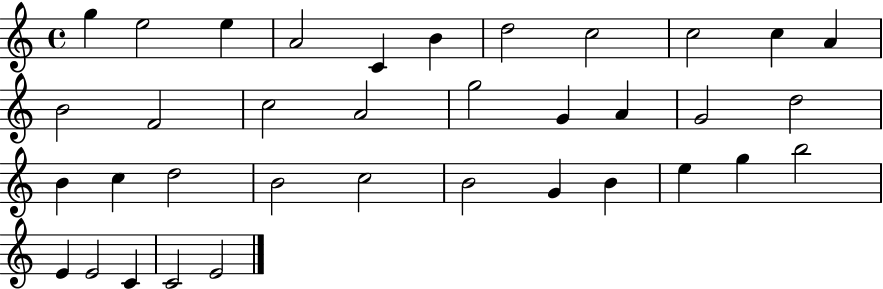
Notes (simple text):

G5/q E5/h E5/q A4/h C4/q B4/q D5/h C5/h C5/h C5/q A4/q B4/h F4/h C5/h A4/h G5/h G4/q A4/q G4/h D5/h B4/q C5/q D5/h B4/h C5/h B4/h G4/q B4/q E5/q G5/q B5/h E4/q E4/h C4/q C4/h E4/h